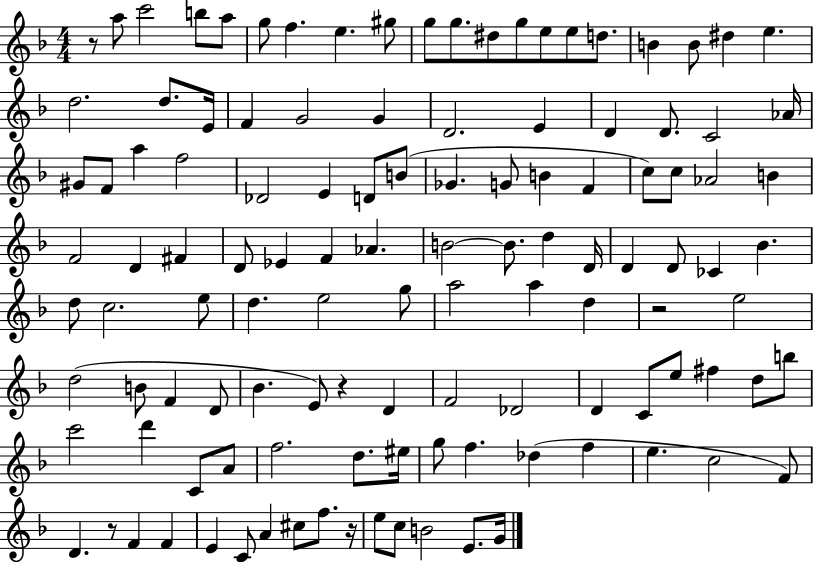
R/e A5/e C6/h B5/e A5/e G5/e F5/q. E5/q. G#5/e G5/e G5/e. D#5/e G5/e E5/e E5/e D5/e. B4/q B4/e D#5/q E5/q. D5/h. D5/e. E4/s F4/q G4/h G4/q D4/h. E4/q D4/q D4/e. C4/h Ab4/s G#4/e F4/e A5/q F5/h Db4/h E4/q D4/e B4/e Gb4/q. G4/e B4/q F4/q C5/e C5/e Ab4/h B4/q F4/h D4/q F#4/q D4/e Eb4/q F4/q Ab4/q. B4/h B4/e. D5/q D4/s D4/q D4/e Cb4/q Bb4/q. D5/e C5/h. E5/e D5/q. E5/h G5/e A5/h A5/q D5/q R/h E5/h D5/h B4/e F4/q D4/e Bb4/q. E4/e R/q D4/q F4/h Db4/h D4/q C4/e E5/e F#5/q D5/e B5/e C6/h D6/q C4/e A4/e F5/h. D5/e. E#5/s G5/e F5/q. Db5/q F5/q E5/q. C5/h F4/e D4/q. R/e F4/q F4/q E4/q C4/e A4/q C#5/e F5/e. R/s E5/e C5/e B4/h E4/e. G4/s